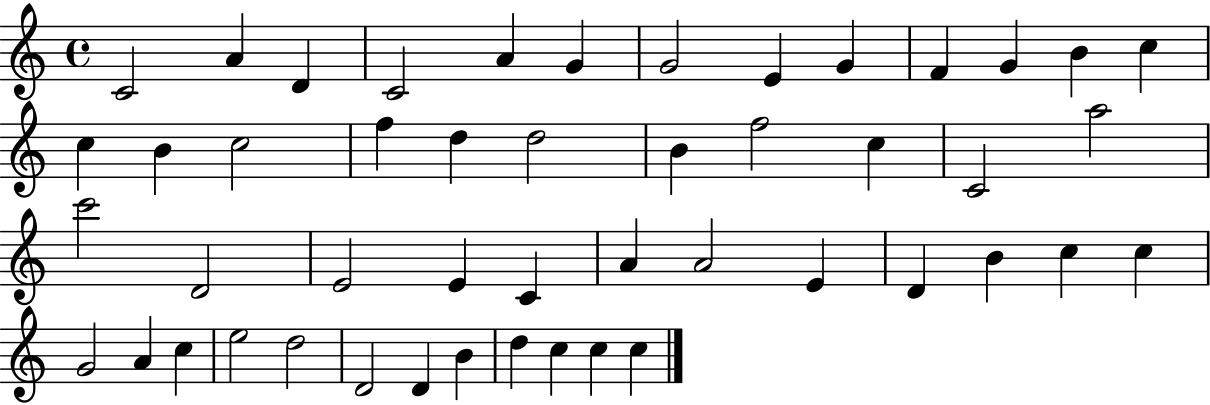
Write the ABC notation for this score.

X:1
T:
M:C
L:1/8
K:C
C4 A2 D2 | C4 A2 G2 | G4 E2 G2 | F2 G2 B2 c2 |
c2 B2 c4 | f2 d2 d4 | B2 f4 c2 | C4 a4 |
c'4 D4 | E4 E2 C2 | A2 A4 E2 | D2 B2 c2 c2 |
G4 A2 c2 | e4 d4 | D4 D2 B2 | d2 c2 c2 c2 |]